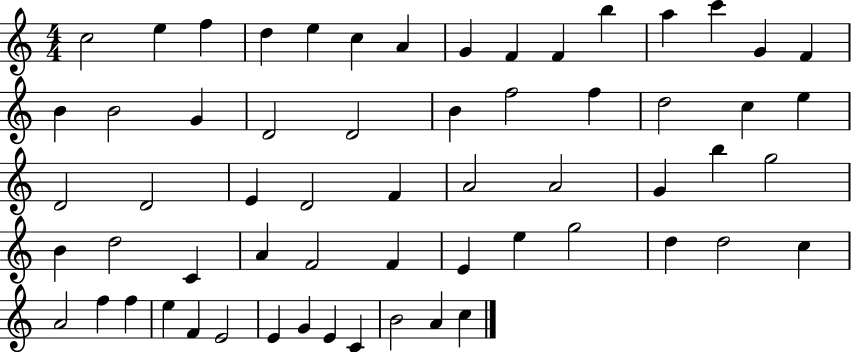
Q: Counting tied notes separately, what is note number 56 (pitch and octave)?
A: G4